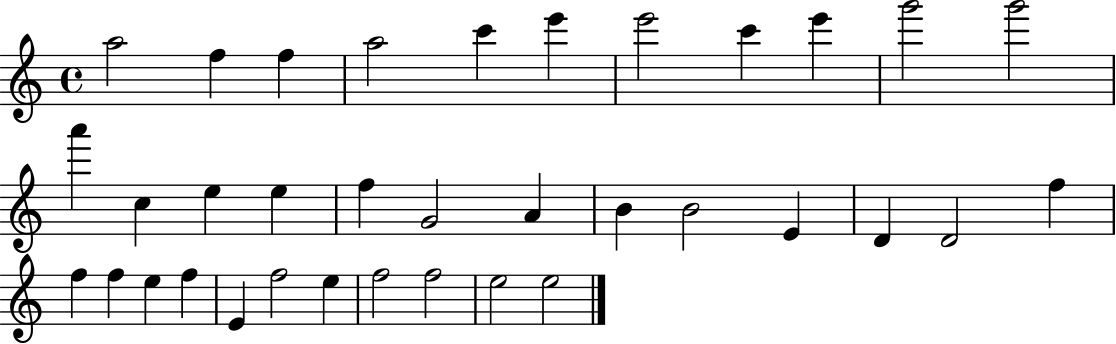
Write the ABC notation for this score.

X:1
T:
M:C
L:1/8
K:C
a4 f2 f2 | a4 c'2 e'2 | e'4 c'2 e'2 | g'4 g'4 |
a'2 c2 e2 e2 | f2 G4 A2 | B2 B4 E2 | D2 D4 f2 |
f2 f2 e2 f2 | E2 f4 e2 | f4 f4 | e4 e4 |]